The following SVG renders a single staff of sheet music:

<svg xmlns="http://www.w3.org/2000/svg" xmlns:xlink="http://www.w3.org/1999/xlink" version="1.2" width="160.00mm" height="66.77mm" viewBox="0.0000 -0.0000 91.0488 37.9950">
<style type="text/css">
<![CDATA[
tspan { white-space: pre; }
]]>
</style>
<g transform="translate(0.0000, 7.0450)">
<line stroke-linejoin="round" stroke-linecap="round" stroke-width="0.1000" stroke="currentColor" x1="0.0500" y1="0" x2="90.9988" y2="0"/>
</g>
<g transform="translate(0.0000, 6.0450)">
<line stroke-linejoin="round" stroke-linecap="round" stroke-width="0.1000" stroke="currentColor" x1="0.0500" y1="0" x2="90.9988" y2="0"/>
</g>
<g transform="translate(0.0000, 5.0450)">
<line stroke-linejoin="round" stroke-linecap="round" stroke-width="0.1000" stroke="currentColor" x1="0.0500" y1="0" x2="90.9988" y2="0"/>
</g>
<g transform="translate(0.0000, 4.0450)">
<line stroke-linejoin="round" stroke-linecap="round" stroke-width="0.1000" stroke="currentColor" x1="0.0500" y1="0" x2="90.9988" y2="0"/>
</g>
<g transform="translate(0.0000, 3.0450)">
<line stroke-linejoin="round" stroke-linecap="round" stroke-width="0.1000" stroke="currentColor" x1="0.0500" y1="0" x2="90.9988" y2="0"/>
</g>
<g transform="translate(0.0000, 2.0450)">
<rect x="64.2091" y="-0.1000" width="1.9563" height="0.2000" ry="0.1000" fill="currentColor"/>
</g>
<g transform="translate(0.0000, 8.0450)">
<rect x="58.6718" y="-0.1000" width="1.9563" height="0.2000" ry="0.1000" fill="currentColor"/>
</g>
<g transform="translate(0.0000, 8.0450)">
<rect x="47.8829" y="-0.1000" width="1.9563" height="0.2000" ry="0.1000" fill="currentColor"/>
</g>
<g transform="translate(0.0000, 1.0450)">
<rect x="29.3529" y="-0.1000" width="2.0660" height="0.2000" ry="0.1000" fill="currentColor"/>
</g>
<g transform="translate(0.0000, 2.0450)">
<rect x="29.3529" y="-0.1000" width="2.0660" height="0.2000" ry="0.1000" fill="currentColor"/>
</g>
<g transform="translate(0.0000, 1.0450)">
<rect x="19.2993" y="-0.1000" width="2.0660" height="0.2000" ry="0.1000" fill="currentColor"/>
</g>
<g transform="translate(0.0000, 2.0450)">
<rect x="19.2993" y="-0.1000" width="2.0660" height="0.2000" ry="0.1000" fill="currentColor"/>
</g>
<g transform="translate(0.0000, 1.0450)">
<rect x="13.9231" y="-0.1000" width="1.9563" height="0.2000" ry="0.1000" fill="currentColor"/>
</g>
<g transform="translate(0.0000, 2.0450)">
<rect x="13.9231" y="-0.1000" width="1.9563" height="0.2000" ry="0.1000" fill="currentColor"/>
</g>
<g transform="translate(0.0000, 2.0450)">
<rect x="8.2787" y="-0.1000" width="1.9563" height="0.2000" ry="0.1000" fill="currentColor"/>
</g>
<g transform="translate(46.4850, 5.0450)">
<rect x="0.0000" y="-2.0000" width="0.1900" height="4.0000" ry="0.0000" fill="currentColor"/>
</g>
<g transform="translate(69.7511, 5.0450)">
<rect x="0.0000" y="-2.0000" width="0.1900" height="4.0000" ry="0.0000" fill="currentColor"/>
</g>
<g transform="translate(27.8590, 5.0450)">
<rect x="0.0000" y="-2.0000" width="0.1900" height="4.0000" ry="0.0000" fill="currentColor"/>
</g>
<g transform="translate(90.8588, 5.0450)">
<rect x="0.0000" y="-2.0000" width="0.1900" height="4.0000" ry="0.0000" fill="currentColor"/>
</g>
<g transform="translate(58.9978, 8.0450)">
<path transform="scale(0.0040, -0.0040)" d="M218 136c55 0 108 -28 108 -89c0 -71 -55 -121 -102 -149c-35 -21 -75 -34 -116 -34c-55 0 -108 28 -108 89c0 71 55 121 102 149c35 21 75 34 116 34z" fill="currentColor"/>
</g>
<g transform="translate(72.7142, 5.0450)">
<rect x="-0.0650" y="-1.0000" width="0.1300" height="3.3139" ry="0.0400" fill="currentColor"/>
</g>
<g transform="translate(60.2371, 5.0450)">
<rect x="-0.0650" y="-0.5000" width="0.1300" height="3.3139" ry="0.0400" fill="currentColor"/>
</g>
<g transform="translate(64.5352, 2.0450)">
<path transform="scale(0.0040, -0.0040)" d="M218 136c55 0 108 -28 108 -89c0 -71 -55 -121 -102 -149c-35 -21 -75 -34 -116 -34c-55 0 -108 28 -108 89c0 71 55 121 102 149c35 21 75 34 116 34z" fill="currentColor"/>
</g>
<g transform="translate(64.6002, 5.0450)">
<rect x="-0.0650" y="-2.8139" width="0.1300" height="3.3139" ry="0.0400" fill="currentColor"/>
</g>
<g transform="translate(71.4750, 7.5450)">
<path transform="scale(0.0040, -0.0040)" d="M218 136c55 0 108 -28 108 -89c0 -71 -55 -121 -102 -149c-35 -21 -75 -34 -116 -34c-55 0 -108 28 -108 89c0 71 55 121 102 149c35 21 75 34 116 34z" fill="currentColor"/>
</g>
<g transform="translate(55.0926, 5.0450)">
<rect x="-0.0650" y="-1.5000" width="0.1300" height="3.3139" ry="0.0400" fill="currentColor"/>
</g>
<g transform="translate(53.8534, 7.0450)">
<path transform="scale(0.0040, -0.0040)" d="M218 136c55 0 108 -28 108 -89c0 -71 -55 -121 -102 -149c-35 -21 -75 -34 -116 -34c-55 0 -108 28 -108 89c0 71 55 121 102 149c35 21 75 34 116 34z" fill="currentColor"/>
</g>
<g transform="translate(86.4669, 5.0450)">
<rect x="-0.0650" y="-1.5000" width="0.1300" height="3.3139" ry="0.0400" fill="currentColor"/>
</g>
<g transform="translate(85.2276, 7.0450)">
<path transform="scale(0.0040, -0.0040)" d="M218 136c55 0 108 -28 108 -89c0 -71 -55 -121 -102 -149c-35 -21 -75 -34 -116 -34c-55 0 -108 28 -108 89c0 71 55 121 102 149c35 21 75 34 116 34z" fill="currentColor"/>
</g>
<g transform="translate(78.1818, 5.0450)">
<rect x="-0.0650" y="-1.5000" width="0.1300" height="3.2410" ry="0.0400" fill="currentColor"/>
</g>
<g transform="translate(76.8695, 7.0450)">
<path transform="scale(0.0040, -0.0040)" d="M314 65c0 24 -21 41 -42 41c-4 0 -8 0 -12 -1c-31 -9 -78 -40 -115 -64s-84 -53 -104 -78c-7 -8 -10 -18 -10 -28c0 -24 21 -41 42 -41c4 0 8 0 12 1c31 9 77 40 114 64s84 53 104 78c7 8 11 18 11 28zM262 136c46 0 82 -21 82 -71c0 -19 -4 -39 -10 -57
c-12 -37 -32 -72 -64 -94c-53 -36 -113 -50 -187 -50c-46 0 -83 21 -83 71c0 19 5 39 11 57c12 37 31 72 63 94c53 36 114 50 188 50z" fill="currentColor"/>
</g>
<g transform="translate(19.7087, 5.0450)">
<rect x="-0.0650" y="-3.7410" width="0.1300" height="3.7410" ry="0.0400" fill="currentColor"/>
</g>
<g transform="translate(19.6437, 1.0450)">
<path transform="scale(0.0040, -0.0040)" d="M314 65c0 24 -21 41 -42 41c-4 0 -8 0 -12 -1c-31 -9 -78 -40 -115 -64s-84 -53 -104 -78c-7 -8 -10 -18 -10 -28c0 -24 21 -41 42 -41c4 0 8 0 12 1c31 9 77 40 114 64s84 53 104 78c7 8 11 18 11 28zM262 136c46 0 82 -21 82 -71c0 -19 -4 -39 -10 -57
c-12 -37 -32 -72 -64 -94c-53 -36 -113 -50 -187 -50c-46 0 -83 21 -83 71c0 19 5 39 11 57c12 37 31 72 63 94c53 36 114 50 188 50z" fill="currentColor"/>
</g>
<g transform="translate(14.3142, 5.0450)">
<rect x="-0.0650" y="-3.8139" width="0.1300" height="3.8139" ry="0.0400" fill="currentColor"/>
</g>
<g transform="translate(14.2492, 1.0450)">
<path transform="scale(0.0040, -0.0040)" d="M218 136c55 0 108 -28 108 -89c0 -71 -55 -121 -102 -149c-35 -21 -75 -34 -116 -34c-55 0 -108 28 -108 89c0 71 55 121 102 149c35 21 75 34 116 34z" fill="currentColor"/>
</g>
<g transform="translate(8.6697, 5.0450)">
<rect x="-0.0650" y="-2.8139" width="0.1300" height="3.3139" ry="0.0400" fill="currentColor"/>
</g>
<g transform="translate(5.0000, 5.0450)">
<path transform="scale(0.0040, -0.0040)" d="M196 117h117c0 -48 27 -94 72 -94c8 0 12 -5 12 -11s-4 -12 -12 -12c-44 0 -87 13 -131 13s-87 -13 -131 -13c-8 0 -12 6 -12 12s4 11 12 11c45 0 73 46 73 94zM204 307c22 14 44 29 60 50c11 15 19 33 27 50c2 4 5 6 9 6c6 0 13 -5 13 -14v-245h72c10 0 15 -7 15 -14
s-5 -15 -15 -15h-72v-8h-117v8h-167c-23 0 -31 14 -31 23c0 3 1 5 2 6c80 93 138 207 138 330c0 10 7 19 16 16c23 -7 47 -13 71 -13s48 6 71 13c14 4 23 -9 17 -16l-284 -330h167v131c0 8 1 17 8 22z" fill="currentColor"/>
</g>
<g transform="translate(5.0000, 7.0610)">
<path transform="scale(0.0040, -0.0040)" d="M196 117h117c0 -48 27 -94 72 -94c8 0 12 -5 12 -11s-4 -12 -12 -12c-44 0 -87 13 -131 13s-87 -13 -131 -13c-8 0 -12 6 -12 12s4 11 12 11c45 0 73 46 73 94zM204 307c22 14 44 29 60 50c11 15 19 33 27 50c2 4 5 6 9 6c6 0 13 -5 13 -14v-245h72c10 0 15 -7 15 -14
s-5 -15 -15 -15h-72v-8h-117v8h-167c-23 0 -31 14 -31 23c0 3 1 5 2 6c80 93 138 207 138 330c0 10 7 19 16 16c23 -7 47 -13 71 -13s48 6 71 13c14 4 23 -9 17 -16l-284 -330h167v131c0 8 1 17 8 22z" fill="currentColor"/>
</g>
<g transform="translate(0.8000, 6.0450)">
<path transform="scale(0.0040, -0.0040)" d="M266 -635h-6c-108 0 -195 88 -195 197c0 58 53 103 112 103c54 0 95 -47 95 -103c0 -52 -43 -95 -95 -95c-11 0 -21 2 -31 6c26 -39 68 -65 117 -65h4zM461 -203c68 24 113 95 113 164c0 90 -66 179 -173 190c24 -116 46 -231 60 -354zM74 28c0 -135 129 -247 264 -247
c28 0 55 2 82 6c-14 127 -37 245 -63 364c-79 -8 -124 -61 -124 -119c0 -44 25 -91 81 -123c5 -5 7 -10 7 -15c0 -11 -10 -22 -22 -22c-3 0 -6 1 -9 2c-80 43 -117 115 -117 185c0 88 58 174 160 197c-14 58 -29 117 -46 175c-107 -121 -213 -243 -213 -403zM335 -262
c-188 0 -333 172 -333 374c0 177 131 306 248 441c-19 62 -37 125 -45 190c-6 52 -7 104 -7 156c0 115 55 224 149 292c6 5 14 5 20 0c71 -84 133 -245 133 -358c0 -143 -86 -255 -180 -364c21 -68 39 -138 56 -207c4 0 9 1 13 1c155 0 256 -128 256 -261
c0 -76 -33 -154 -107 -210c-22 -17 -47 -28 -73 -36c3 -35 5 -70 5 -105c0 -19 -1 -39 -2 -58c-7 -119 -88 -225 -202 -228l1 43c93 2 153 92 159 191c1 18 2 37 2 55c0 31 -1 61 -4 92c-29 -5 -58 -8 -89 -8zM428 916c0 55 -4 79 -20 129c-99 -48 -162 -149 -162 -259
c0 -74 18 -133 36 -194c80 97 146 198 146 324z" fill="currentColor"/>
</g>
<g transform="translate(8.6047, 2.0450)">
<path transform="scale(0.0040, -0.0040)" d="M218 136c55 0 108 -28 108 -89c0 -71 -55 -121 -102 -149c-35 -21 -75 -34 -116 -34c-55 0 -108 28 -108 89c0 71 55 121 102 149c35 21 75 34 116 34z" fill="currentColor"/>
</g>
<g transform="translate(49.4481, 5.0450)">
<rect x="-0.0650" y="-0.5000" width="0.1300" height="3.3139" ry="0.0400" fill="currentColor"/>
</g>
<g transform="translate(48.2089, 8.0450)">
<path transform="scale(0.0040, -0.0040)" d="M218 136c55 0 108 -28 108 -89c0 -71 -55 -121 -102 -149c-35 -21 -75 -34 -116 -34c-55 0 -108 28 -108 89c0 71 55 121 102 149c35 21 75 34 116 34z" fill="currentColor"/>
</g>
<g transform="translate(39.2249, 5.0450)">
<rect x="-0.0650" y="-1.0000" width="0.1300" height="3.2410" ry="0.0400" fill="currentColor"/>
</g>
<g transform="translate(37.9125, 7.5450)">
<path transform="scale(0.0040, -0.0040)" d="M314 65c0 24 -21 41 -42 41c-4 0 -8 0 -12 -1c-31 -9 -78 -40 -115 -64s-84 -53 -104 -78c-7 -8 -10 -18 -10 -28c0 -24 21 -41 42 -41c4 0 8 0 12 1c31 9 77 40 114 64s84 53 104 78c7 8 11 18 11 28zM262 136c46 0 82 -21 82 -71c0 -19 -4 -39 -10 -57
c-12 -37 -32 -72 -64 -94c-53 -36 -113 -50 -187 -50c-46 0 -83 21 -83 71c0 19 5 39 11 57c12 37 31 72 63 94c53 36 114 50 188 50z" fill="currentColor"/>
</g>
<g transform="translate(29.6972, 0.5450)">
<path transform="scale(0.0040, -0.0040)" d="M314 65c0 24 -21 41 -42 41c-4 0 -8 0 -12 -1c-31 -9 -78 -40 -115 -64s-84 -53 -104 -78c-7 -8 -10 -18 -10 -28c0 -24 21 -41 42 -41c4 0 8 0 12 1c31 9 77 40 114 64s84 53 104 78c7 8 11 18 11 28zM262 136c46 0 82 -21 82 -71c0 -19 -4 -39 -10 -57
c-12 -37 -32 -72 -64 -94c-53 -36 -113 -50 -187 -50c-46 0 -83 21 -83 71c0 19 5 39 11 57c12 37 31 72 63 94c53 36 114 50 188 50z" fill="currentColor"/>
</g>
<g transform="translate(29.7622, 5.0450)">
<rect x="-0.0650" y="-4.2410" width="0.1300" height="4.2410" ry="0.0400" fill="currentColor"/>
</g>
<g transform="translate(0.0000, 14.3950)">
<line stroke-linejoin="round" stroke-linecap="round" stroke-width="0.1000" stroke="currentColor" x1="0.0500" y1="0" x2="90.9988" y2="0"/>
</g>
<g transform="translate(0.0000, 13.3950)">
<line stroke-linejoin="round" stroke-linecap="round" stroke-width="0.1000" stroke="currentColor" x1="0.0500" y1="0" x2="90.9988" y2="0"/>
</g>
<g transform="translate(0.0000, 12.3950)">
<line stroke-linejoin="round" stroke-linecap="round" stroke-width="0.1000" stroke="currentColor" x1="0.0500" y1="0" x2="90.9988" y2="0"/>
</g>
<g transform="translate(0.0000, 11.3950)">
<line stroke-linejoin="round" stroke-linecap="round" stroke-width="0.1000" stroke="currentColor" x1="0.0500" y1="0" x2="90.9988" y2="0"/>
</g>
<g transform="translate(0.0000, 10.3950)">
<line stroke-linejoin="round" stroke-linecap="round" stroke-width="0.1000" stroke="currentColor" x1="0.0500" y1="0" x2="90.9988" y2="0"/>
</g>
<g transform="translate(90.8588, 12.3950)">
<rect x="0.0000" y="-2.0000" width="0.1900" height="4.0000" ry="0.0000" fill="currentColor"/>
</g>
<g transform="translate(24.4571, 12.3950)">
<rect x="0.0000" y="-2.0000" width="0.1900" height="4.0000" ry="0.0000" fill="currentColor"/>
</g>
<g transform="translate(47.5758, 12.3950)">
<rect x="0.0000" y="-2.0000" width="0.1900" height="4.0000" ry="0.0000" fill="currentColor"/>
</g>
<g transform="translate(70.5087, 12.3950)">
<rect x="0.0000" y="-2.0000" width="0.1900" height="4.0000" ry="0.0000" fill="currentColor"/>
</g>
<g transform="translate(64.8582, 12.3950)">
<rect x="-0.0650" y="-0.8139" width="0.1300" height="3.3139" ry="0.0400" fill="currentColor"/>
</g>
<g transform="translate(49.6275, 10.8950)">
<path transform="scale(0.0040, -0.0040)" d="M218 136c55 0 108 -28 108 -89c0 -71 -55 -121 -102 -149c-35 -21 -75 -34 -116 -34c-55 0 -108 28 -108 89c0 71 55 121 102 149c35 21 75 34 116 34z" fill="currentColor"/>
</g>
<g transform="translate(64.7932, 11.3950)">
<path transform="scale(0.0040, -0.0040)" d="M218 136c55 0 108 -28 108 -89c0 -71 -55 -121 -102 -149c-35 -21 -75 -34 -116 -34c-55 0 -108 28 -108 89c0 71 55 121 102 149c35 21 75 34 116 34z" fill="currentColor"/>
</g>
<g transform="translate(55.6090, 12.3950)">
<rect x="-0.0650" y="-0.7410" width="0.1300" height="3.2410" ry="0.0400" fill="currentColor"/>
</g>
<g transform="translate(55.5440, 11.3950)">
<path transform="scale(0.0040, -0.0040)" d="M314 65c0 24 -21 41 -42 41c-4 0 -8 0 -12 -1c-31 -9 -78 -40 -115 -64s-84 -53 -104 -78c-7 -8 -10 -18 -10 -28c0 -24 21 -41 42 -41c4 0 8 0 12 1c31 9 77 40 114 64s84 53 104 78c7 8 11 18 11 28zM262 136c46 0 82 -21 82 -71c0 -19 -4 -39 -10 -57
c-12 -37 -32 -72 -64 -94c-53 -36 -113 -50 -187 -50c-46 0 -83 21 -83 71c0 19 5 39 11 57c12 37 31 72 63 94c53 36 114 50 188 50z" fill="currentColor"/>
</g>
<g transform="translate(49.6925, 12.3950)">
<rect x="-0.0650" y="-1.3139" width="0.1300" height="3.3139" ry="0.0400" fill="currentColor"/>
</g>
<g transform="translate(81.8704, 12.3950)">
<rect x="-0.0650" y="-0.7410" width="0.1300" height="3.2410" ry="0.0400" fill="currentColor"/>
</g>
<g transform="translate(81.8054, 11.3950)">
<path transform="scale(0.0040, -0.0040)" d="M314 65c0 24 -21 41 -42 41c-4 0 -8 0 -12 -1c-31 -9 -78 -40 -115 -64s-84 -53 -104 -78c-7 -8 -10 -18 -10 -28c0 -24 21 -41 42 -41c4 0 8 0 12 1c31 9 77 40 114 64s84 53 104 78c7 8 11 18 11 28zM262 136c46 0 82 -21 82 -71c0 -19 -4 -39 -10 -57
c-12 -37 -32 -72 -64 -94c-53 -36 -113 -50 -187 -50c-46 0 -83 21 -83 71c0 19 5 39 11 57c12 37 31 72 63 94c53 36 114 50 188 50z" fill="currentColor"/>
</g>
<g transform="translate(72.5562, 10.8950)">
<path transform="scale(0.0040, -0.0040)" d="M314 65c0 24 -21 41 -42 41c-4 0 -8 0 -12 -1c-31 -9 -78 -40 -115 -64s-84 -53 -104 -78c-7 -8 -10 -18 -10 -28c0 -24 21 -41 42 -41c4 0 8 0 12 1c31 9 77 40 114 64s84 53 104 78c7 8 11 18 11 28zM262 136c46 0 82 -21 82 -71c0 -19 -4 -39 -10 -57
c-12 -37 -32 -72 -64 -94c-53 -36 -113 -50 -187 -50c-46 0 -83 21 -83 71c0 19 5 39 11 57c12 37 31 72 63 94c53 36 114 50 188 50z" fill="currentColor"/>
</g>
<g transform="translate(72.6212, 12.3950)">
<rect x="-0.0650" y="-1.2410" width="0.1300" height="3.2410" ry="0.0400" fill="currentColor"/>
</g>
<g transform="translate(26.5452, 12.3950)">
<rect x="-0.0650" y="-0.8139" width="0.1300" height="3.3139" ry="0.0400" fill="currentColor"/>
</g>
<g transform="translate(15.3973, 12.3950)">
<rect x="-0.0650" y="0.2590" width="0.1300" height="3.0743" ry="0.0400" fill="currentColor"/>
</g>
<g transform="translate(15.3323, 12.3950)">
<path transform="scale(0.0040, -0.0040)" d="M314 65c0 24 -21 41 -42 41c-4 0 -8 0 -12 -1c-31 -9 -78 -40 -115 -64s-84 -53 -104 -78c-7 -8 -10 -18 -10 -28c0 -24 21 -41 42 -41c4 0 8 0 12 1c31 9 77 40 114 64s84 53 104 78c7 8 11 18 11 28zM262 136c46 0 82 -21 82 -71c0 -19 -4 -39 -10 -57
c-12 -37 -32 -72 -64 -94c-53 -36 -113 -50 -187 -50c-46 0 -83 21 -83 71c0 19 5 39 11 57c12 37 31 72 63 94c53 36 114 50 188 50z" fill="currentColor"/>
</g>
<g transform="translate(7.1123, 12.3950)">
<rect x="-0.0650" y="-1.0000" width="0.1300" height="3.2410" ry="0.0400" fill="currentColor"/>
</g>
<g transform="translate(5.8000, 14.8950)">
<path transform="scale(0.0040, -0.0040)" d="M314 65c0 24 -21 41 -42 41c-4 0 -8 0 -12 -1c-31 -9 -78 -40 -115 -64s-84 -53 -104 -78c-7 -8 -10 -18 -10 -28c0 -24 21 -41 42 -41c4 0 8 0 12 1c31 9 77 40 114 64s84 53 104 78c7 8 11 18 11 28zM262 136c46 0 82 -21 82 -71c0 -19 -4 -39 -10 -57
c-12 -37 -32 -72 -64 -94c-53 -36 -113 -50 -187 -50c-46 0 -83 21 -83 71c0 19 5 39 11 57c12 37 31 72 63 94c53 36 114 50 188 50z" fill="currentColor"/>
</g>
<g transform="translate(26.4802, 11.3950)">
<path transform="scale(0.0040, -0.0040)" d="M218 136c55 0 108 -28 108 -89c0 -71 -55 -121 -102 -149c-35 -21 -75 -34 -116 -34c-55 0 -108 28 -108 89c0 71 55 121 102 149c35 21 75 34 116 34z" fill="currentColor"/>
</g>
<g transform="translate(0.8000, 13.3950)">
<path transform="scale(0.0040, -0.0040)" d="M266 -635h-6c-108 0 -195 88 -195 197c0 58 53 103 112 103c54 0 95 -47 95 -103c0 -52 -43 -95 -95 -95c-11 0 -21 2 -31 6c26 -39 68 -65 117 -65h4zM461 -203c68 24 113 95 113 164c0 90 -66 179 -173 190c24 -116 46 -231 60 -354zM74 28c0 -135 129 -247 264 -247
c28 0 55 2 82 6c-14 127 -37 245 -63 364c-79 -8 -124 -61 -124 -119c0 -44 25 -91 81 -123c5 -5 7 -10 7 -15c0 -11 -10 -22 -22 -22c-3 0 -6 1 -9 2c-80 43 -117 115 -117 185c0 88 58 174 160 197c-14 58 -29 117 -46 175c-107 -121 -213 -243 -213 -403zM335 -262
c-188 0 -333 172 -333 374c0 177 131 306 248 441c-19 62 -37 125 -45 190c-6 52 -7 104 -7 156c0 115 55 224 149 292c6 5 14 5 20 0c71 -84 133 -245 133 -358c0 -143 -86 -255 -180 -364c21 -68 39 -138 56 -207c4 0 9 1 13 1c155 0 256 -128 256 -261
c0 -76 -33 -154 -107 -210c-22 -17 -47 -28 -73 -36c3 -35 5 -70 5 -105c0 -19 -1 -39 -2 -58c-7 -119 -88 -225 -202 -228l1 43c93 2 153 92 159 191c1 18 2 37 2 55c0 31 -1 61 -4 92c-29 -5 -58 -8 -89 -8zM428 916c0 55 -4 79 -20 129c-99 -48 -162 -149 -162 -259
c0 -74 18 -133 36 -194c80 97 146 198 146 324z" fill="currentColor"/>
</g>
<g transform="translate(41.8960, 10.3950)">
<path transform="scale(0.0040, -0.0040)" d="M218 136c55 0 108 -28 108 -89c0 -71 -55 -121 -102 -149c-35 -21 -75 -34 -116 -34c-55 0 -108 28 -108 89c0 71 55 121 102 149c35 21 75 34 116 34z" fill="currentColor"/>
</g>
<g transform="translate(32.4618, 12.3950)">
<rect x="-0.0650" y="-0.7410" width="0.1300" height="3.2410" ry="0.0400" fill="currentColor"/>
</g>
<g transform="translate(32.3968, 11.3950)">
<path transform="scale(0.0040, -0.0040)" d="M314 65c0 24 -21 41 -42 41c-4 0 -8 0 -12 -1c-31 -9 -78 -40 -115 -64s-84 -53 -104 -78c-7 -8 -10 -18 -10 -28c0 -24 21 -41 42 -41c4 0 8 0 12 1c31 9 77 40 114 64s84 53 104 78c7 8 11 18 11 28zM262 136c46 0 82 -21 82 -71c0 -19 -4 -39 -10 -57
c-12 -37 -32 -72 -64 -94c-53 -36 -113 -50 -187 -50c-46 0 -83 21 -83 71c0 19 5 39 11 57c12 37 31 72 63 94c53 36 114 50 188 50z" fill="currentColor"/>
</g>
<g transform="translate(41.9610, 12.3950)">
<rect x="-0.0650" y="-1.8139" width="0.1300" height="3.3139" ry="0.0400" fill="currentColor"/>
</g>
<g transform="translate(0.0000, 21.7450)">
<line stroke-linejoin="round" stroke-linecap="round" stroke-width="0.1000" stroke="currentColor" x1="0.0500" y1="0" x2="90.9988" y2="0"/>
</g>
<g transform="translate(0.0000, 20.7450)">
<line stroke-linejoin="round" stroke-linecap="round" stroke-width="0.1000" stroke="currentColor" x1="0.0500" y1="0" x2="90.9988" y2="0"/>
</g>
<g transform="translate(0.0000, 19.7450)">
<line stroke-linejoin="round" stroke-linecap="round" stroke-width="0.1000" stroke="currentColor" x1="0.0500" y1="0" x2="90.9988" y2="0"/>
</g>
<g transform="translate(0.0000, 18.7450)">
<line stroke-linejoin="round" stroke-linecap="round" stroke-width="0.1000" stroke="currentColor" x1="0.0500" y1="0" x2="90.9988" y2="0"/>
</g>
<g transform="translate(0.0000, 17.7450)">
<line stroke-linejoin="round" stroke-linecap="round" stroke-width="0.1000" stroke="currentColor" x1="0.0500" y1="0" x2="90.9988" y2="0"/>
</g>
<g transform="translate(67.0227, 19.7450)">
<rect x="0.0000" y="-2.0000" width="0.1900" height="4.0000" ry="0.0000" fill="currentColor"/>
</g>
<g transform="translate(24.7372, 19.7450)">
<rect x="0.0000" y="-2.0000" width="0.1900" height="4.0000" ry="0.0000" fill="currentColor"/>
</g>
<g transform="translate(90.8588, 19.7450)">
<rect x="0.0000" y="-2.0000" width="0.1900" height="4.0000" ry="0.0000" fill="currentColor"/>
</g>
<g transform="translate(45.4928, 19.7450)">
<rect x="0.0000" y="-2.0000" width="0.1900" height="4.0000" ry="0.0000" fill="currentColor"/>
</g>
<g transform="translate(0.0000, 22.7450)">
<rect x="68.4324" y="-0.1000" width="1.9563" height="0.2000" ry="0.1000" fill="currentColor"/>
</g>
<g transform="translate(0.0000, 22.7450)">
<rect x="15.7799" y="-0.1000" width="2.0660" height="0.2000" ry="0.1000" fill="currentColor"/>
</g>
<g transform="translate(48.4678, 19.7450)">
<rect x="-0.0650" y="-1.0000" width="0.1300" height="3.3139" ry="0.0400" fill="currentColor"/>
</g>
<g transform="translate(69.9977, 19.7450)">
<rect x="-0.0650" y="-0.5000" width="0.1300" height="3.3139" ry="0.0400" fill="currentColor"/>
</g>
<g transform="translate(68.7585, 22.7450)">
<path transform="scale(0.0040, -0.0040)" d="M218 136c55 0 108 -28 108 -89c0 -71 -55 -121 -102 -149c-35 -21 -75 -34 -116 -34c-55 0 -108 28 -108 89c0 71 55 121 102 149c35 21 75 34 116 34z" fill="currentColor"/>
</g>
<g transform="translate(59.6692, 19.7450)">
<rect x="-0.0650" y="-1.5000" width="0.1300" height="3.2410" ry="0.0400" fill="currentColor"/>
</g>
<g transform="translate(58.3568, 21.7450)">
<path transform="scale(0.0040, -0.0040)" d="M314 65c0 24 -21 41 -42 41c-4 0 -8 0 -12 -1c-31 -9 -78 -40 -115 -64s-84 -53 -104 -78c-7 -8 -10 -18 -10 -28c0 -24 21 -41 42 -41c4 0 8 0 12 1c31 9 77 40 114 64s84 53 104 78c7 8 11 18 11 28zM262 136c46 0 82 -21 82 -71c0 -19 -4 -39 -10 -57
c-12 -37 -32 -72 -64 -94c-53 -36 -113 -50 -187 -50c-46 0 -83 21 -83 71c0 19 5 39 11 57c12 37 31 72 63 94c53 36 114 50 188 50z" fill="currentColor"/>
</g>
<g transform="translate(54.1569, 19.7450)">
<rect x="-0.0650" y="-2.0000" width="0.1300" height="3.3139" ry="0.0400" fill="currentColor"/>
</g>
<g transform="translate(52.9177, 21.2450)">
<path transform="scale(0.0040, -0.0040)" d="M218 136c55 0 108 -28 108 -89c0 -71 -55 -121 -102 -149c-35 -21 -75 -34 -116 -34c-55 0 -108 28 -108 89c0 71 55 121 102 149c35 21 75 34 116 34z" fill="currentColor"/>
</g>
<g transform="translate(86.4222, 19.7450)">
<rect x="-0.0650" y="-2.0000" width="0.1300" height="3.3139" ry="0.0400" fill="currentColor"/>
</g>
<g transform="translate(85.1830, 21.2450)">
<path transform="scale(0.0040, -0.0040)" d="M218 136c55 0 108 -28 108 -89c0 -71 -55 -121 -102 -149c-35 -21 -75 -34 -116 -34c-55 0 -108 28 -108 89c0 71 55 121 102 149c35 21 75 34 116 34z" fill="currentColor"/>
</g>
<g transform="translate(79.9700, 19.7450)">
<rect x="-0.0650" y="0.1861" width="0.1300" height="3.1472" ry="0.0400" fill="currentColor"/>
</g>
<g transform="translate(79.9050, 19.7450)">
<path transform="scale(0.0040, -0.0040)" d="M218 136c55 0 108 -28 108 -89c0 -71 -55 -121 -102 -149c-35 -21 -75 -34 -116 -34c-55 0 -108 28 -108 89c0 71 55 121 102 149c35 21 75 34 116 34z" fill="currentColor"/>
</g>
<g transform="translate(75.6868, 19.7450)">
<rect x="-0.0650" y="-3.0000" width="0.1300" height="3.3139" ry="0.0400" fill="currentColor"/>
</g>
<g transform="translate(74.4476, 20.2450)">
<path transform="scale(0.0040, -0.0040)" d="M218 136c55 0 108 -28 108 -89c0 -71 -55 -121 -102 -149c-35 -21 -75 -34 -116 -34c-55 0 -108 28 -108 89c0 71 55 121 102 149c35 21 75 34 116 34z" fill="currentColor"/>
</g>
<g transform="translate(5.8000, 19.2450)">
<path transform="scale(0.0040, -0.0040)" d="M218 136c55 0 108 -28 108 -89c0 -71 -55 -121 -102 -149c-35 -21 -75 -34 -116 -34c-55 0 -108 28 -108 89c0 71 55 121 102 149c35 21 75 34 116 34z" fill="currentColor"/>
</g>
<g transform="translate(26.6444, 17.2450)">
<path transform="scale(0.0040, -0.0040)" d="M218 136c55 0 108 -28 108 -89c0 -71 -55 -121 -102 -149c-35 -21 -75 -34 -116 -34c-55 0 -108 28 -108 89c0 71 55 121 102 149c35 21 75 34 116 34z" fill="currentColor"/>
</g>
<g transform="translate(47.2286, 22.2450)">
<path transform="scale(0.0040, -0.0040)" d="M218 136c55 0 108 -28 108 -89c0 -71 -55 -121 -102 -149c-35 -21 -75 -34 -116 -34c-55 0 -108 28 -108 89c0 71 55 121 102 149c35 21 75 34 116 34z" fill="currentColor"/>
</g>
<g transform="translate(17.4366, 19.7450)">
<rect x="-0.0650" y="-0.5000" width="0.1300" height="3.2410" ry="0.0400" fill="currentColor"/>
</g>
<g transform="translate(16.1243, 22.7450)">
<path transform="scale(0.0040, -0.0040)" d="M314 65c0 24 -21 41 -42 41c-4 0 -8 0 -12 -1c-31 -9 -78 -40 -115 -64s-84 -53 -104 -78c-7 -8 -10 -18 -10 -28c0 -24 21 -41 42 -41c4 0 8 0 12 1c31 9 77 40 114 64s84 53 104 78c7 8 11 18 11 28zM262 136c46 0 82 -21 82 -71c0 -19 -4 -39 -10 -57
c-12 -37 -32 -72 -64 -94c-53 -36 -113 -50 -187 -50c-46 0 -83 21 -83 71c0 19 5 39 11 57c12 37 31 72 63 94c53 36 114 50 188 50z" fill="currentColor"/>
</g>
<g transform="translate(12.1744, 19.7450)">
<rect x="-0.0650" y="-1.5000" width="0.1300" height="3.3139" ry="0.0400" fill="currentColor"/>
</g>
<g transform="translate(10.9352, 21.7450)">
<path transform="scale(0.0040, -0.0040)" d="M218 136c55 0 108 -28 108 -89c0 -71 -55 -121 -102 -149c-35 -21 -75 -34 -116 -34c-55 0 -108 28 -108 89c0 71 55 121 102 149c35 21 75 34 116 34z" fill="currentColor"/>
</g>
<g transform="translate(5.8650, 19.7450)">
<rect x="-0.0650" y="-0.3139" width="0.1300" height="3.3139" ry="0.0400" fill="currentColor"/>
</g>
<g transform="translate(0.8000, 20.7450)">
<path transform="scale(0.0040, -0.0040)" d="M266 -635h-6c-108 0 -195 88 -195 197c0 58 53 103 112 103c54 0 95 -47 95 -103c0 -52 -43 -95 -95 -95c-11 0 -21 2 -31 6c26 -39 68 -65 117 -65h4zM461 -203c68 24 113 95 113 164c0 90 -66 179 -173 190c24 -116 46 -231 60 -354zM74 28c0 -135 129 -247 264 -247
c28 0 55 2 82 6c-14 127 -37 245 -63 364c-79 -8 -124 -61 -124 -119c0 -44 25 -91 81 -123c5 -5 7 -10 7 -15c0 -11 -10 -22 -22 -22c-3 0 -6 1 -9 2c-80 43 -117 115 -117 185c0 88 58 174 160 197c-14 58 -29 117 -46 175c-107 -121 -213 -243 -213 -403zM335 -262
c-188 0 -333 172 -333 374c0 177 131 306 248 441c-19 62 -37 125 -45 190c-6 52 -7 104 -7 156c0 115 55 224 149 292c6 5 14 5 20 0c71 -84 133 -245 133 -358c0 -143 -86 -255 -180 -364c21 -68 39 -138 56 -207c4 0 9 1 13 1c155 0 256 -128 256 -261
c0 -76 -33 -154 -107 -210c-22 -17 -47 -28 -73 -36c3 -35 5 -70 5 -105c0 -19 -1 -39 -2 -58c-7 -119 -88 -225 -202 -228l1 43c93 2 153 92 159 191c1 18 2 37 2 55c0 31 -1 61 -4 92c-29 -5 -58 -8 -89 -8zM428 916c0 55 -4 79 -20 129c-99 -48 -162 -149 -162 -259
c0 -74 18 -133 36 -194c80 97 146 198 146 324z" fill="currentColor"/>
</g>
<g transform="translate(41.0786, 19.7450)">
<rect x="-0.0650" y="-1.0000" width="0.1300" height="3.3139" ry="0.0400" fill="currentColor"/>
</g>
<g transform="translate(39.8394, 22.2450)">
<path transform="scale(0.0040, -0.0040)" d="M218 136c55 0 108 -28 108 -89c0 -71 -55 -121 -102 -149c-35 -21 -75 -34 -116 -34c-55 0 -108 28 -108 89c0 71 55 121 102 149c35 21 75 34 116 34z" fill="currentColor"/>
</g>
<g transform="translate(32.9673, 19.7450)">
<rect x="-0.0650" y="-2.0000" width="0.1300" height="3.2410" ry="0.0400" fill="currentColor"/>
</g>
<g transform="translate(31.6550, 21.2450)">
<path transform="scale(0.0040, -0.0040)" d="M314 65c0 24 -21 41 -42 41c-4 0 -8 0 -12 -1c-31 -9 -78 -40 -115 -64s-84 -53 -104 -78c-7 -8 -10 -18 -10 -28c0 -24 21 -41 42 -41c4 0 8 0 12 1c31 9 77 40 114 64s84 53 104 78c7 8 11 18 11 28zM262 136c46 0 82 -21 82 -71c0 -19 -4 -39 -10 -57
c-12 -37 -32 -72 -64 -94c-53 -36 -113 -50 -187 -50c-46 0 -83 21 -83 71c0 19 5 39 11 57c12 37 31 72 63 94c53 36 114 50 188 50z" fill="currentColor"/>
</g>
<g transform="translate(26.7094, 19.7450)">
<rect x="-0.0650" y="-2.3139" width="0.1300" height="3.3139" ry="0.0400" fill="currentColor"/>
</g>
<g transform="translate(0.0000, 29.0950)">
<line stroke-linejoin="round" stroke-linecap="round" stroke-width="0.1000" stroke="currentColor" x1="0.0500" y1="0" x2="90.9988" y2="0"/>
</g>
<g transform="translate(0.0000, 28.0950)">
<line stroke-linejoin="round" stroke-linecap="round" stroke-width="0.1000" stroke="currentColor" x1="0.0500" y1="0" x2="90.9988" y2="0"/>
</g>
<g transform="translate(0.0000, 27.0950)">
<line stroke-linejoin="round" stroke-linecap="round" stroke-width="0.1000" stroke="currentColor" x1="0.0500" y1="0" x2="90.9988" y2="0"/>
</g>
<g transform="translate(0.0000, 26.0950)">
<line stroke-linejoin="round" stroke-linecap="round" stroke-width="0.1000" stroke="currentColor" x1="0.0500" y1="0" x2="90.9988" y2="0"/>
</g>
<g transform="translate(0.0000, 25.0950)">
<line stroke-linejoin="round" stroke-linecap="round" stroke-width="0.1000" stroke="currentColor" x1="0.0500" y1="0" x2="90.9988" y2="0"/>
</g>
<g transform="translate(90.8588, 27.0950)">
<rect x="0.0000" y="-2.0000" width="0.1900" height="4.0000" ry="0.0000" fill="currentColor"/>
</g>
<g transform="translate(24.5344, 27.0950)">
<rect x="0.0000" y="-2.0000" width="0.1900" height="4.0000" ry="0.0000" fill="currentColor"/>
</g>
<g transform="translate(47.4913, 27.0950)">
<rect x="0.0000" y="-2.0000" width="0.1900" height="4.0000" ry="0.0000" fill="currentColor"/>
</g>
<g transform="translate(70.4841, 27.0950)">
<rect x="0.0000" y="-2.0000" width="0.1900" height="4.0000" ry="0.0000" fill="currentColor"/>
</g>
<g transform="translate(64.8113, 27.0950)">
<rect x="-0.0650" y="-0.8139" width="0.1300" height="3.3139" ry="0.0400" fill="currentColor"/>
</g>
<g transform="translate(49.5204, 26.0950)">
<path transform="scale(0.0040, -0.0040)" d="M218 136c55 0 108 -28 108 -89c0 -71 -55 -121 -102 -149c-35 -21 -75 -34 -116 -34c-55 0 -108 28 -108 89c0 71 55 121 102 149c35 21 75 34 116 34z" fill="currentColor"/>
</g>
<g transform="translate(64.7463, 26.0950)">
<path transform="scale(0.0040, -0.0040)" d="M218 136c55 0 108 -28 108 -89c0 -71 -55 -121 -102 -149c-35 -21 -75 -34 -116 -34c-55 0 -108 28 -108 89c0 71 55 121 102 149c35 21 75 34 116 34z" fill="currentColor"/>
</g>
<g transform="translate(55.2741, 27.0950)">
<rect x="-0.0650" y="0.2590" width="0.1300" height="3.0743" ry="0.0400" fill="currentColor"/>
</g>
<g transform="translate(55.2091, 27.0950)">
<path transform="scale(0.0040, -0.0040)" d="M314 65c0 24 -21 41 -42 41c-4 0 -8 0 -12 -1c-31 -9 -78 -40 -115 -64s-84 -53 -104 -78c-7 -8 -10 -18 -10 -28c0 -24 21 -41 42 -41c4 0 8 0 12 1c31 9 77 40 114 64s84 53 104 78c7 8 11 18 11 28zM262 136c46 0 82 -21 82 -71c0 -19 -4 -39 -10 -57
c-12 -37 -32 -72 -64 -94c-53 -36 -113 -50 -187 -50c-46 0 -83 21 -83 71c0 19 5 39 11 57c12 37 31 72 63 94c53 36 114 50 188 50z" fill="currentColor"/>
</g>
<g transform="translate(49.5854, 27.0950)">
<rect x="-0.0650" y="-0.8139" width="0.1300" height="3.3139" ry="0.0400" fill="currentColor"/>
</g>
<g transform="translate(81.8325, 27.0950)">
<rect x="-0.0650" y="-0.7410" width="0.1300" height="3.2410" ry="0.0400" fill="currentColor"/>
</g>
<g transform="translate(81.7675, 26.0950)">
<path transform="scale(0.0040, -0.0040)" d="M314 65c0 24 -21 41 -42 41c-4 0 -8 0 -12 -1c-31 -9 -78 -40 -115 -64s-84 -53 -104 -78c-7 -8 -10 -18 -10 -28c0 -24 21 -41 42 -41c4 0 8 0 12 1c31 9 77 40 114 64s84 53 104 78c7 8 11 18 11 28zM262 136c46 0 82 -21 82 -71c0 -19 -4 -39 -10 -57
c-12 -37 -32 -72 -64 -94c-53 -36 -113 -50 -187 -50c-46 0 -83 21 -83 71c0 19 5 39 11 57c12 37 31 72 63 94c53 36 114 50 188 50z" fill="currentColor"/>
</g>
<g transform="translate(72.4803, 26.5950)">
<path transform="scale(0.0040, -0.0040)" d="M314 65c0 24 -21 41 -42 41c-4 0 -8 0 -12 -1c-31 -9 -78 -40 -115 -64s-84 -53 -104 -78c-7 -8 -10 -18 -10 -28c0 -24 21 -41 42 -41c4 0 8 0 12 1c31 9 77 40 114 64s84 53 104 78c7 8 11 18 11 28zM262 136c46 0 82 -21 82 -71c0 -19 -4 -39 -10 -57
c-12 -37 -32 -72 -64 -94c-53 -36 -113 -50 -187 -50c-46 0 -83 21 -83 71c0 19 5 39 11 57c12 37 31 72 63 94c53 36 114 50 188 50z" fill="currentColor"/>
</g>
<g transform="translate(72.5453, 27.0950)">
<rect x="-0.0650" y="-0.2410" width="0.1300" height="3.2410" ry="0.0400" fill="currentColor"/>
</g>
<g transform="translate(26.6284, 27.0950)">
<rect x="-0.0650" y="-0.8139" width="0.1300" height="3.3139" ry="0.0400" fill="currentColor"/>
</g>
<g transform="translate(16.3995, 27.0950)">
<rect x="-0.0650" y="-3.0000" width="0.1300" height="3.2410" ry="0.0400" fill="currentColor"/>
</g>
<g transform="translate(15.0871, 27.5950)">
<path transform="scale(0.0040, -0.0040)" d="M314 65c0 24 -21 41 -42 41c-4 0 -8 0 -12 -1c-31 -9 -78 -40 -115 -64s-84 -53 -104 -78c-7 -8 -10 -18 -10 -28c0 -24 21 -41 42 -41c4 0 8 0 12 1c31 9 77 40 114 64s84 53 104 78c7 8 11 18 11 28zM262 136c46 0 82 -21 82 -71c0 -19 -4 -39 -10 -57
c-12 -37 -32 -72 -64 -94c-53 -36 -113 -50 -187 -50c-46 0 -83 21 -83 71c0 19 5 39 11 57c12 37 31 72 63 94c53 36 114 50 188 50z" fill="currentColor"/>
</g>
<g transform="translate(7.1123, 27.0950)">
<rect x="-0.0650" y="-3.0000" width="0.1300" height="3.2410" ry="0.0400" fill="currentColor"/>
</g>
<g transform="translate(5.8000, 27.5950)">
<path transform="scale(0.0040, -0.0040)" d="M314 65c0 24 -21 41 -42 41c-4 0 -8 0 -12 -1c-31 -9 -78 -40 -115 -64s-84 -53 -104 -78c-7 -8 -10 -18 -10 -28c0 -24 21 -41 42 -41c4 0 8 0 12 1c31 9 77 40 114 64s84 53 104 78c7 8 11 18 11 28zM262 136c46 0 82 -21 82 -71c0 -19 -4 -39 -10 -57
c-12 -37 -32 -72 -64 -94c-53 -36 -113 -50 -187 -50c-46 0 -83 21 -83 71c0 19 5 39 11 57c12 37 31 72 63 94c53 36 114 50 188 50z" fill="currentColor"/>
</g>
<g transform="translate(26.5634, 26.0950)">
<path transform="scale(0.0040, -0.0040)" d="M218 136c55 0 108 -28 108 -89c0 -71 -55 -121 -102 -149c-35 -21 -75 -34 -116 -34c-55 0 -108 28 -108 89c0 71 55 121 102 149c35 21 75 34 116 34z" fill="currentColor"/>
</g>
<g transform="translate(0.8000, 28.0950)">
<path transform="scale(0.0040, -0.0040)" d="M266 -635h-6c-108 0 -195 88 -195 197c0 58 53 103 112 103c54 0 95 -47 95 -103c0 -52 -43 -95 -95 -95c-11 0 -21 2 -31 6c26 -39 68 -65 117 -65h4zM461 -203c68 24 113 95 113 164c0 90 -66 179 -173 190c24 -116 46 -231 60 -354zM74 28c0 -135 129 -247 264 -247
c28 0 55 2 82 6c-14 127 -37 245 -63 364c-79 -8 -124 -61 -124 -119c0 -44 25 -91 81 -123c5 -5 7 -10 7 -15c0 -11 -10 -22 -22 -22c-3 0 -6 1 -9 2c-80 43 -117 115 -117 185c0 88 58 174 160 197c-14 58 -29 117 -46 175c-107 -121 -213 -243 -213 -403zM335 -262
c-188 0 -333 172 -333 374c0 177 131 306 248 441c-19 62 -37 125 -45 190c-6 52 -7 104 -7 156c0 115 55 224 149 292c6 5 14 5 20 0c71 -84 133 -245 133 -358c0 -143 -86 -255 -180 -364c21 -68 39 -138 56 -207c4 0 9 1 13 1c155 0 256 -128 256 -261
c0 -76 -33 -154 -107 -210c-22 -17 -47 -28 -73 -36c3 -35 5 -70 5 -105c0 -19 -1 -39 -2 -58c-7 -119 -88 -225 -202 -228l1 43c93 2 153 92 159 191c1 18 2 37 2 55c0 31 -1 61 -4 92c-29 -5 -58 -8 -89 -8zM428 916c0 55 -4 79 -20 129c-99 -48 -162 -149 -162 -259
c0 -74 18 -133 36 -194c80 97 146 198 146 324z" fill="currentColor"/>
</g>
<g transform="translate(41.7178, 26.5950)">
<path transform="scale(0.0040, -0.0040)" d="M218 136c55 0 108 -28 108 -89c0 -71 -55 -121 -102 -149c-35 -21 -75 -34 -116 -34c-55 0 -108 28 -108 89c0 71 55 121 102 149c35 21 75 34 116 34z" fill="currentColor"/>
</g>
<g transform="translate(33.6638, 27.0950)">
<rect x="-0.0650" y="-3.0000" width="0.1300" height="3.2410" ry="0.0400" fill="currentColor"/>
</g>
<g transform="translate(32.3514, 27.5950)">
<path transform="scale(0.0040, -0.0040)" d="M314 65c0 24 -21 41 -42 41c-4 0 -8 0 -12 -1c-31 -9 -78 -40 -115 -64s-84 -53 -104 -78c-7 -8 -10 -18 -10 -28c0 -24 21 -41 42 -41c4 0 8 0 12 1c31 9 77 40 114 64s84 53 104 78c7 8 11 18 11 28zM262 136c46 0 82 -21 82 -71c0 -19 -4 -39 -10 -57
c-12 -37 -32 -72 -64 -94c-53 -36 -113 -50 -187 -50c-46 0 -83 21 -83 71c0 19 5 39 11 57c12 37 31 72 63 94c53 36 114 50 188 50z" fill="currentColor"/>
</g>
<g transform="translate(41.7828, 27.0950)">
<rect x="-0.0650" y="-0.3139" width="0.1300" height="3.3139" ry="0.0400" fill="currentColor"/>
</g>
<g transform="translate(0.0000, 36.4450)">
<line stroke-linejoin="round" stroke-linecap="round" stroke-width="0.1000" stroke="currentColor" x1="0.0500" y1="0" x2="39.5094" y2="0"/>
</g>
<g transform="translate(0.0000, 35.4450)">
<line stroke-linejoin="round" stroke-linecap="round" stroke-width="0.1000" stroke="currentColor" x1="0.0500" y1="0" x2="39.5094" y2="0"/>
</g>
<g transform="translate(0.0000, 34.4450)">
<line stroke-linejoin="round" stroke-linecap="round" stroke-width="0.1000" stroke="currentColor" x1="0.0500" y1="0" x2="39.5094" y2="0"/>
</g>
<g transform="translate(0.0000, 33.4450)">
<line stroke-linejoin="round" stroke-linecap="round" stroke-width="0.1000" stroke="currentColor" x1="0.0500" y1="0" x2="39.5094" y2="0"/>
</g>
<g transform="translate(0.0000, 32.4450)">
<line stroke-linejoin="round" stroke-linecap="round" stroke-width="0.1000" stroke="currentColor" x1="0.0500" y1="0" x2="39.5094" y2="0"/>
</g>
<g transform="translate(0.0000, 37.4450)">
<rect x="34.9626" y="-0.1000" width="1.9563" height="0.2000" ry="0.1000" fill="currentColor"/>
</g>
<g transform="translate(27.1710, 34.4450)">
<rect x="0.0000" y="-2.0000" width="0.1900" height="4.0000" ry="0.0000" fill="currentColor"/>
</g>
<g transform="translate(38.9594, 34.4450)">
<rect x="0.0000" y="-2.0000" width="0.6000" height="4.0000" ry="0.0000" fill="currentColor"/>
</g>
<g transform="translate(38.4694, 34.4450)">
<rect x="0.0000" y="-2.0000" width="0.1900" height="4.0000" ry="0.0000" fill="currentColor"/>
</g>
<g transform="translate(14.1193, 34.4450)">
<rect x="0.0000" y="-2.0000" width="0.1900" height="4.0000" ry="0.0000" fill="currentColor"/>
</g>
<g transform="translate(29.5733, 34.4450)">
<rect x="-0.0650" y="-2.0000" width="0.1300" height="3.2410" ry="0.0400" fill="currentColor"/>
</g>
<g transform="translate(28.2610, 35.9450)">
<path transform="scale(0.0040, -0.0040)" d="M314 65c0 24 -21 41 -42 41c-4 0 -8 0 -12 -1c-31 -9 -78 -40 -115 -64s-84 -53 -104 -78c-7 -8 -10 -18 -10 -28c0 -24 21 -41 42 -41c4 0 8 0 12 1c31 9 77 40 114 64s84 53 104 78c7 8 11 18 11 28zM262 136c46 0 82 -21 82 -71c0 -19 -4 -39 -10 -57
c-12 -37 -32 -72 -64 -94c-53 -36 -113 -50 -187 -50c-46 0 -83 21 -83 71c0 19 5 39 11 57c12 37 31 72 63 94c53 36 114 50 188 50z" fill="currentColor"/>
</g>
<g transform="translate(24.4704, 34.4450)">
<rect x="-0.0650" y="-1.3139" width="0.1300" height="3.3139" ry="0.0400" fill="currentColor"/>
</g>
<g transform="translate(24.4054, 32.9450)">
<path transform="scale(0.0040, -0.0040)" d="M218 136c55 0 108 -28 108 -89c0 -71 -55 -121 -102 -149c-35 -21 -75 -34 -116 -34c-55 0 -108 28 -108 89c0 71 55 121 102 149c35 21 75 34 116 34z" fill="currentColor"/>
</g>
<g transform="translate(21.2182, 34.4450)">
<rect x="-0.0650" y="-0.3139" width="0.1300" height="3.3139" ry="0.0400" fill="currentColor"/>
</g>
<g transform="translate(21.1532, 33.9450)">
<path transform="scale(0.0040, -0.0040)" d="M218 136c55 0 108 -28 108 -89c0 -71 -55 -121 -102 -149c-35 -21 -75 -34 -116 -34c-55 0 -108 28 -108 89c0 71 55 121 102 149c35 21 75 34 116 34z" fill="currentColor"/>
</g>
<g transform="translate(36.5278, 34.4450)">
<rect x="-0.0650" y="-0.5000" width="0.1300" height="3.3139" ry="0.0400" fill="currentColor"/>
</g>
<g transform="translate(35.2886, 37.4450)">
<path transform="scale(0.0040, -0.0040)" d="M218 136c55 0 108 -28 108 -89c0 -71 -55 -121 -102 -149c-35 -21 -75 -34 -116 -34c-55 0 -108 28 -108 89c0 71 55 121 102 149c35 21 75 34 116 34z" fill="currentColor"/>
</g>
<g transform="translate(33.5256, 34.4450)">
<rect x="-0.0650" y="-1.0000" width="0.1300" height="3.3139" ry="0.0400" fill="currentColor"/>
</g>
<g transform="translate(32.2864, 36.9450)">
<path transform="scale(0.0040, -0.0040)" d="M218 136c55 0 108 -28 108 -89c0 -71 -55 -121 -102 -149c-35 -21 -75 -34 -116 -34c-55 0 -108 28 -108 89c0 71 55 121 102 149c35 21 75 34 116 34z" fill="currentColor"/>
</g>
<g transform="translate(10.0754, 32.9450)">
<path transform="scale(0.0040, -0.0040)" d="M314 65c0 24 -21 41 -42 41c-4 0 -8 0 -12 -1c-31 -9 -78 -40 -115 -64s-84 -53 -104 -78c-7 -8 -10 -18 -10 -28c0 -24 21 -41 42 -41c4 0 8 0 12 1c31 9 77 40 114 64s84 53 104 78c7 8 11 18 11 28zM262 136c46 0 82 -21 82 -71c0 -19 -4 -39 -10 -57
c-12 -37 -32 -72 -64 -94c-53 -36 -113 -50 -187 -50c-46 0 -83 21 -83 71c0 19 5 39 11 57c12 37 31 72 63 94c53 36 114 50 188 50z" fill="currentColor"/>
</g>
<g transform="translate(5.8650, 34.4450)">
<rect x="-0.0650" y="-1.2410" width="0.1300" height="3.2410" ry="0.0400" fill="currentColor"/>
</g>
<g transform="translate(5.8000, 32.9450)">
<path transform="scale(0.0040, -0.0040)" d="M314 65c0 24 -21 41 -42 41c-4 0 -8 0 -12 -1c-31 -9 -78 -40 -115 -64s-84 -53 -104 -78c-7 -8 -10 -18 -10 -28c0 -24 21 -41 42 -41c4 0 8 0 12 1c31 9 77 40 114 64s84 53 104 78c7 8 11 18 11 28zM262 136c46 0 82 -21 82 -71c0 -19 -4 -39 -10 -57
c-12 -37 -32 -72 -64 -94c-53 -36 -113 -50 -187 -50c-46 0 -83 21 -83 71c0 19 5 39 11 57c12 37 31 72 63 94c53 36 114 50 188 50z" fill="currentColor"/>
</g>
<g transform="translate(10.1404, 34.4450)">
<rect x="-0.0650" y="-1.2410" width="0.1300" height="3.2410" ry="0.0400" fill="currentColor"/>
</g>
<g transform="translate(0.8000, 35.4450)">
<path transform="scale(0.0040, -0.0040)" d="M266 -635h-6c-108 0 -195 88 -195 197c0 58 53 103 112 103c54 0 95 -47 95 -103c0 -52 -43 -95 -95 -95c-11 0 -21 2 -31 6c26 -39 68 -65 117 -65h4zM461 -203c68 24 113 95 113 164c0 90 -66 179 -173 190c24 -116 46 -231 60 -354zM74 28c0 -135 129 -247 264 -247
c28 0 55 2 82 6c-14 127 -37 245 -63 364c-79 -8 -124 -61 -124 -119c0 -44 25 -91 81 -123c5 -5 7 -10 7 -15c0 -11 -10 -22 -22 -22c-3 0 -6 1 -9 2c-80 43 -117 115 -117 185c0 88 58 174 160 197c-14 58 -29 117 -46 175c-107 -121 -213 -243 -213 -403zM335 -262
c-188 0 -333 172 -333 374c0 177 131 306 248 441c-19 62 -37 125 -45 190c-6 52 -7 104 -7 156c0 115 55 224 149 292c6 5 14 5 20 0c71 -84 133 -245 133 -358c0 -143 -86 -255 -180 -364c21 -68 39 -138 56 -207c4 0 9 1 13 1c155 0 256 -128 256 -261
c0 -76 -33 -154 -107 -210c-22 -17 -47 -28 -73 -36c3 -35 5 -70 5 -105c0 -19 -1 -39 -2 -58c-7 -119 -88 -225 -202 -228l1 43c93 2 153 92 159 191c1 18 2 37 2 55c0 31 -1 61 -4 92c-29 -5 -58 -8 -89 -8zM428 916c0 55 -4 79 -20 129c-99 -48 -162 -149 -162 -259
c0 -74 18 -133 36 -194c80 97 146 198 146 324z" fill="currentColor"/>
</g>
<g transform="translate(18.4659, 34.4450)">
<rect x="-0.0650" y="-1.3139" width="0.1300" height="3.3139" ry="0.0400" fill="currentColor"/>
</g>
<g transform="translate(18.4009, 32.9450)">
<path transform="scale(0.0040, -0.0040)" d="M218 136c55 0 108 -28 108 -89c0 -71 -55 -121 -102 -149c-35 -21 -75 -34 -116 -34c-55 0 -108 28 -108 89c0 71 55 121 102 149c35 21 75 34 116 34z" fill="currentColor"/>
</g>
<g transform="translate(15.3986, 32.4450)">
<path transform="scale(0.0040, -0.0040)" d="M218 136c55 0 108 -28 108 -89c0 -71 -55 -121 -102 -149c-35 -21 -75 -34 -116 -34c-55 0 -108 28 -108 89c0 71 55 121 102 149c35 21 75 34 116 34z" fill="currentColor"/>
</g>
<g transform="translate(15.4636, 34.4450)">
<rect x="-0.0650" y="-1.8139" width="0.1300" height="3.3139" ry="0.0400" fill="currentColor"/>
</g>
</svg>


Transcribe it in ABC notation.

X:1
T:
M:4/4
L:1/8
K:C
a2 c'2 c'4 | d'4 D4 | C2 E2 C2 a2 | D2 E4 E2 |
D4 B4 | d2 d4 f2 | e2 d4 d2 | e4 d4 |
c2 E2 C4 | g2 F4 D2 | D2 F2 E4 | C2 A2 B2 F2 |
A4 A4 | d2 A4 c2 | d2 B4 d2 | c4 d4 |
e4 e4 | f2 e2 c2 e2 | F4 D2 C2 |]